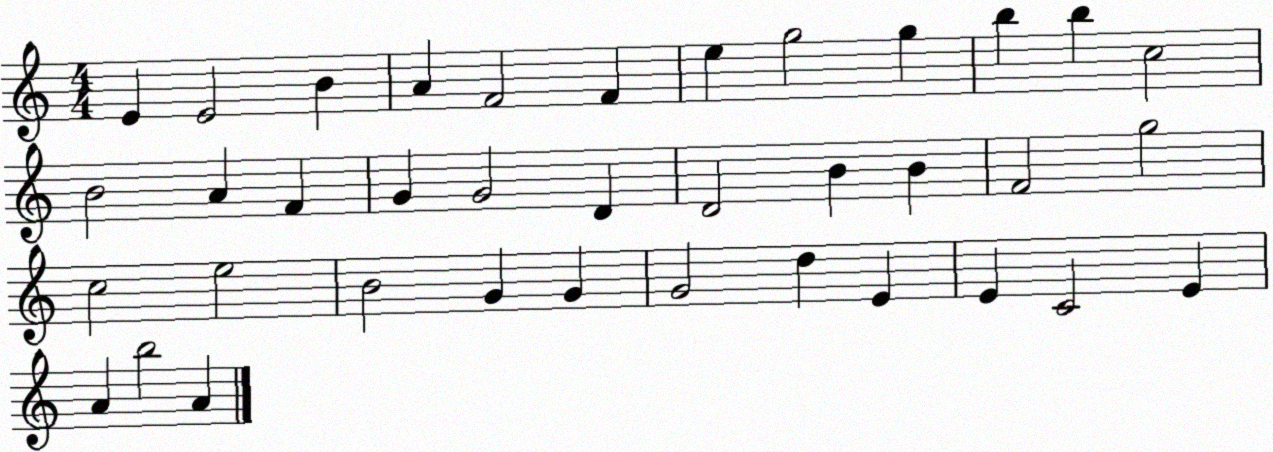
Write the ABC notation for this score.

X:1
T:
M:4/4
L:1/8
K:C
E2 E4 B2 | A2 F4 F2 | e2 g4 g2 | b2 b2 c4 |
B4 A2 F2 | G2 G4 D2 | D4 B2 B2 | F4 g4 |
c4 e4 | B4 G2 G2 | G4 d2 E2 | E2 C4 E2 |
A2 b4 A2 |]